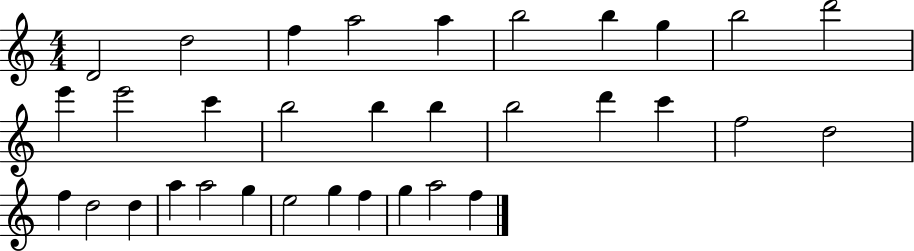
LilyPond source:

{
  \clef treble
  \numericTimeSignature
  \time 4/4
  \key c \major
  d'2 d''2 | f''4 a''2 a''4 | b''2 b''4 g''4 | b''2 d'''2 | \break e'''4 e'''2 c'''4 | b''2 b''4 b''4 | b''2 d'''4 c'''4 | f''2 d''2 | \break f''4 d''2 d''4 | a''4 a''2 g''4 | e''2 g''4 f''4 | g''4 a''2 f''4 | \break \bar "|."
}